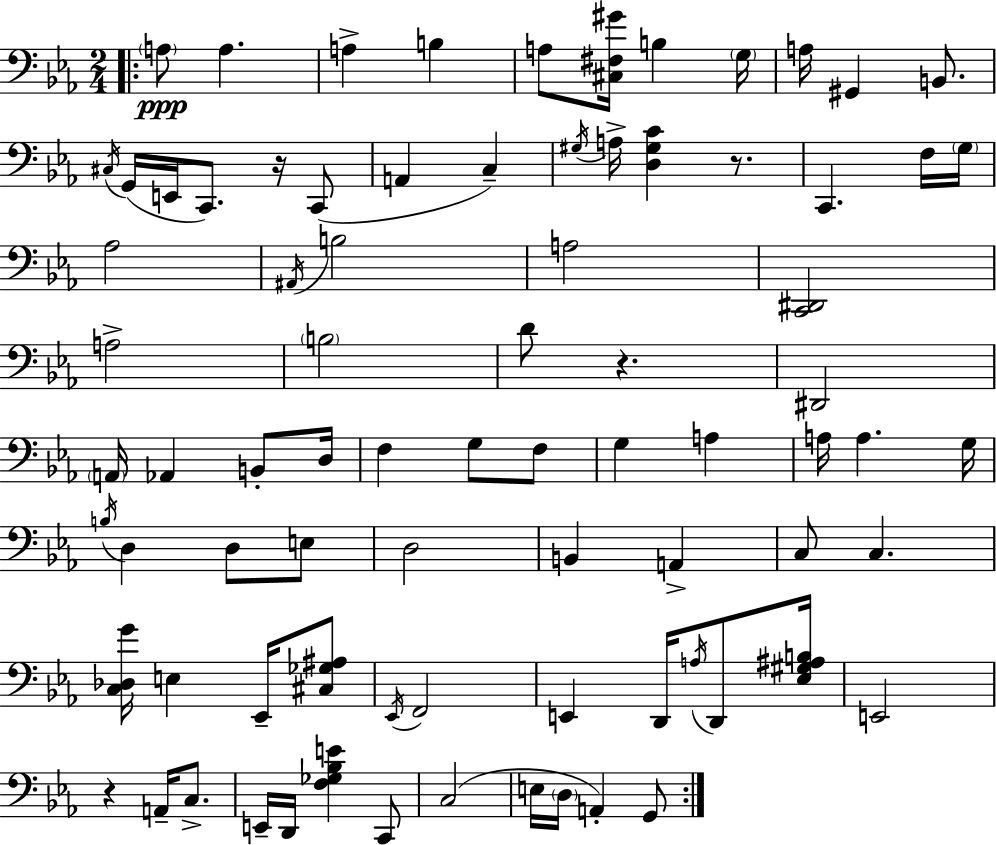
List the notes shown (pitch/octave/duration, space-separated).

A3/e A3/q. A3/q B3/q A3/e [C#3,F#3,G#4]/s B3/q G3/s A3/s G#2/q B2/e. {C#3/s} G2/s E2/s C2/e. R/s C2/e A2/q C3/q {G#3/s} A3/s [D3,G#3,C4]/q R/e. C2/q. F3/s G3/s Ab3/h {A#2/s} B3/h A3/h [C2,D#2]/h A3/h B3/h D4/e R/q. D#2/h A2/s Ab2/q B2/e D3/s F3/q G3/e F3/e G3/q A3/q A3/s A3/q. G3/s {B3/s} D3/q D3/e E3/e D3/h B2/q A2/q C3/e C3/q. [C3,Db3,G4]/s E3/q Eb2/s [C#3,Gb3,A#3]/e {Eb2/s} F2/h E2/q D2/s {A3/s} D2/e [Eb3,G#3,A#3,B3]/s E2/h R/q A2/s C3/e. E2/s D2/s [F3,Gb3,Bb3,E4]/q C2/e C3/h E3/s D3/s A2/q G2/e